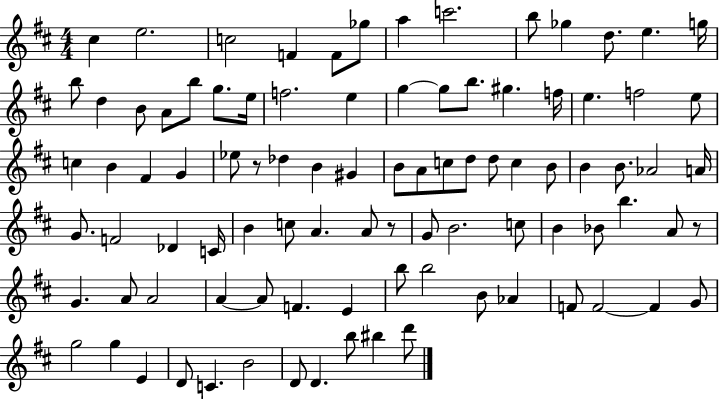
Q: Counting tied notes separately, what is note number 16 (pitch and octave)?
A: B4